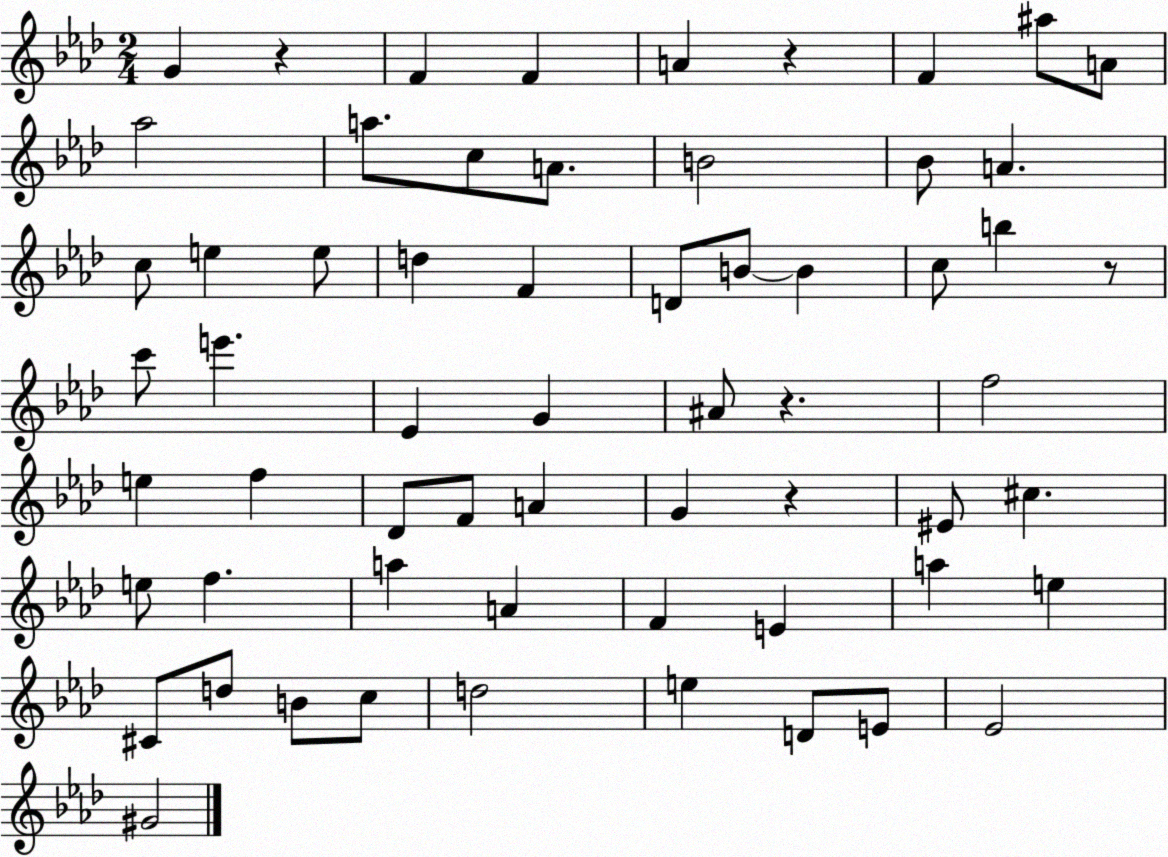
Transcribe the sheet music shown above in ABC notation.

X:1
T:
M:2/4
L:1/8
K:Ab
G2 z2 | F2 F2 | =A2 z2 | F2 ^a =A |
a4 | =a3/2 c =A3/2 | =B4 | B =A3 |
c =e2 =e | =d2 F2 | =D =B- =B2 | c =b2 z |
c' =e'3 | E2 G2 | ^A z3 | f4 |
=e2 f2 | D F =A2 | G2 z2 | ^E ^c3 |
=e f3 | =a2 =A2 | F2 =E2 | =a2 =e2 |
^C =d =B =c | =d4 | =e2 =D =E | E4 |
^G4 |]